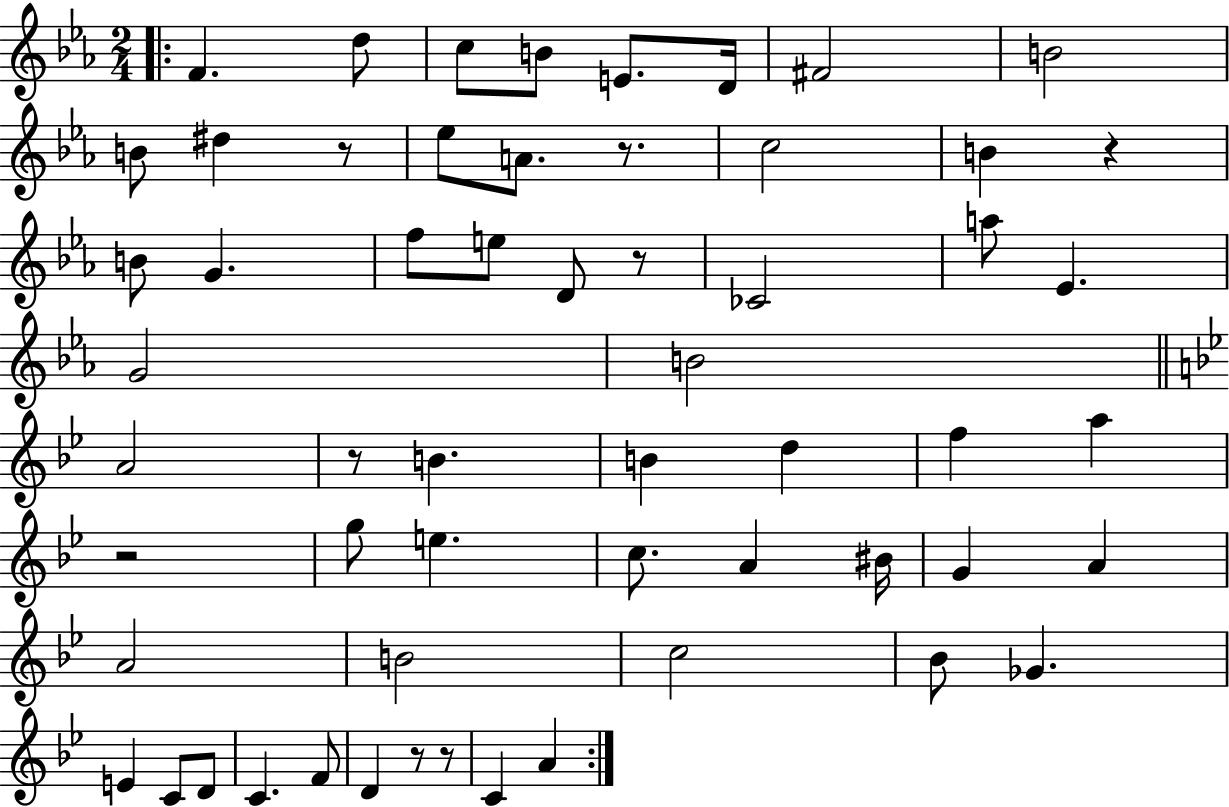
X:1
T:
M:2/4
L:1/8
K:Eb
|: F3 d | c =B =E3/2 D/2 | ^F4 | =B4 |
=B ^d2 z | e =A3/2 z3/2 | c4 | =B2 z2 |
=B G3 | f =e D z | _C4 | =a E3 |
G4 | =B4 ||
K:Bb
A4 | z =B3 | =B2 d2 | f2 a2 |
z4 | g =e3 | c3/2 A2 ^B/2 | G2 A2 |
A4 | =B4 | c4 | B _G3 |
=E2 C D | C3 F | D2 z z | C2 A2 :|